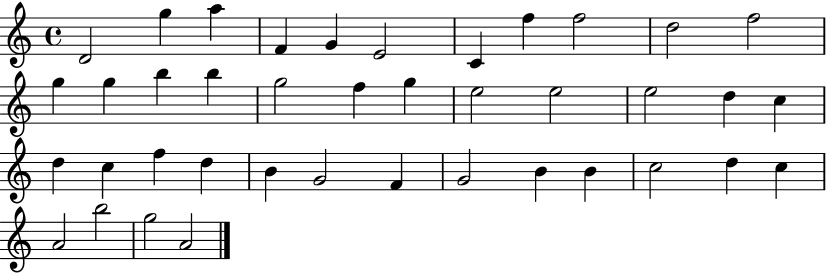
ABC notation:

X:1
T:
M:C
L:1/8
K:C
D4 g2 a2 | F2 G2 E4 | C2 f2 f4 | d4 f4 |
g2 g2 b2 b2 | g4 f2 g2 | e4 e4 | e4 d2 c2 |
d2 c2 f2 d2 | B2 G4 F2 | G4 B2 B2 | c4 d2 c2 |
A4 b4 | g4 A4 |]